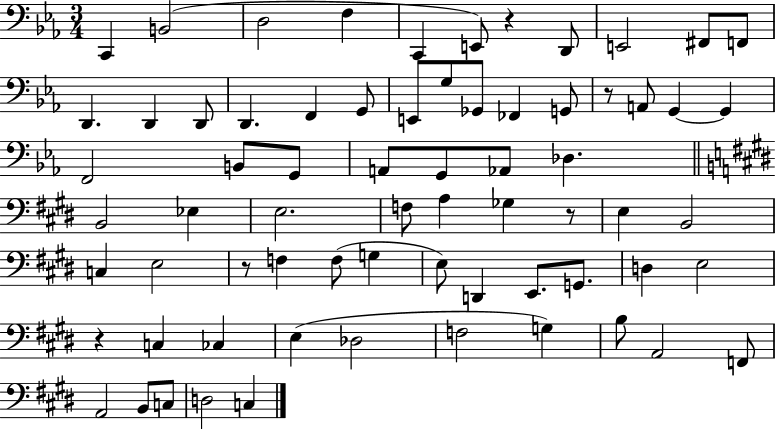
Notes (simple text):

C2/q B2/h D3/h F3/q C2/q E2/e R/q D2/e E2/h F#2/e F2/e D2/q. D2/q D2/e D2/q. F2/q G2/e E2/e G3/e Gb2/e Fb2/q G2/e R/e A2/e G2/q G2/q F2/h B2/e G2/e A2/e G2/e Ab2/e Db3/q. B2/h Eb3/q E3/h. F3/e A3/q Gb3/q R/e E3/q B2/h C3/q E3/h R/e F3/q F3/e G3/q E3/e D2/q E2/e. G2/e. D3/q E3/h R/q C3/q Cb3/q E3/q Db3/h F3/h G3/q B3/e A2/h F2/e A2/h B2/e C3/e D3/h C3/q